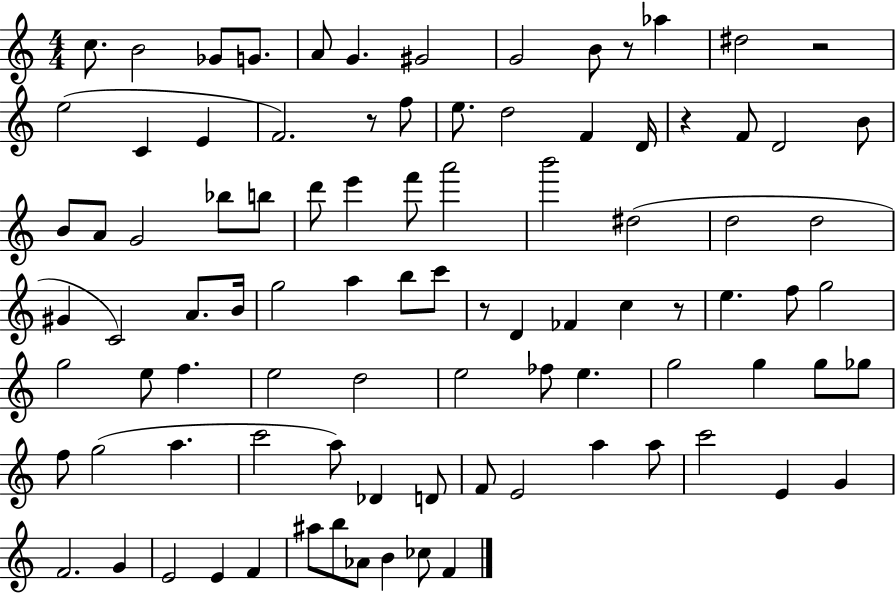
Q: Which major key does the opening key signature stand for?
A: C major